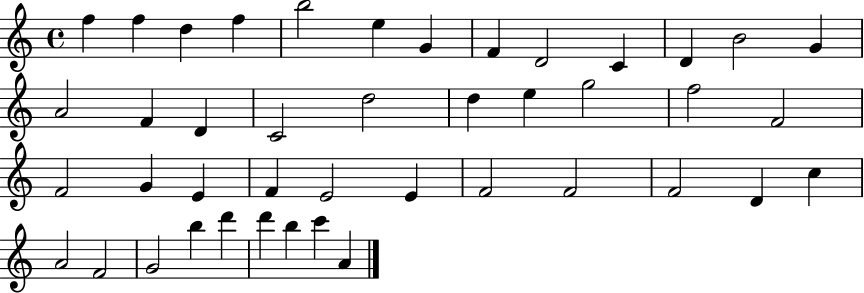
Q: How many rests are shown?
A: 0